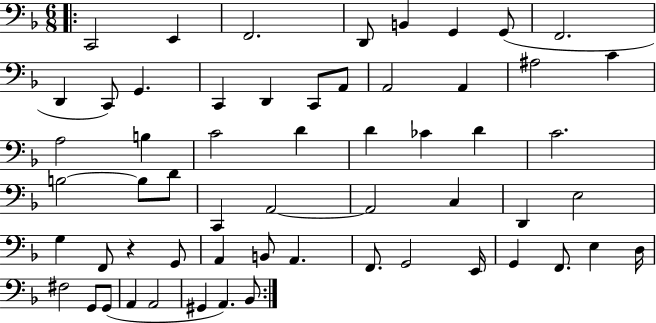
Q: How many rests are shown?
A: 1